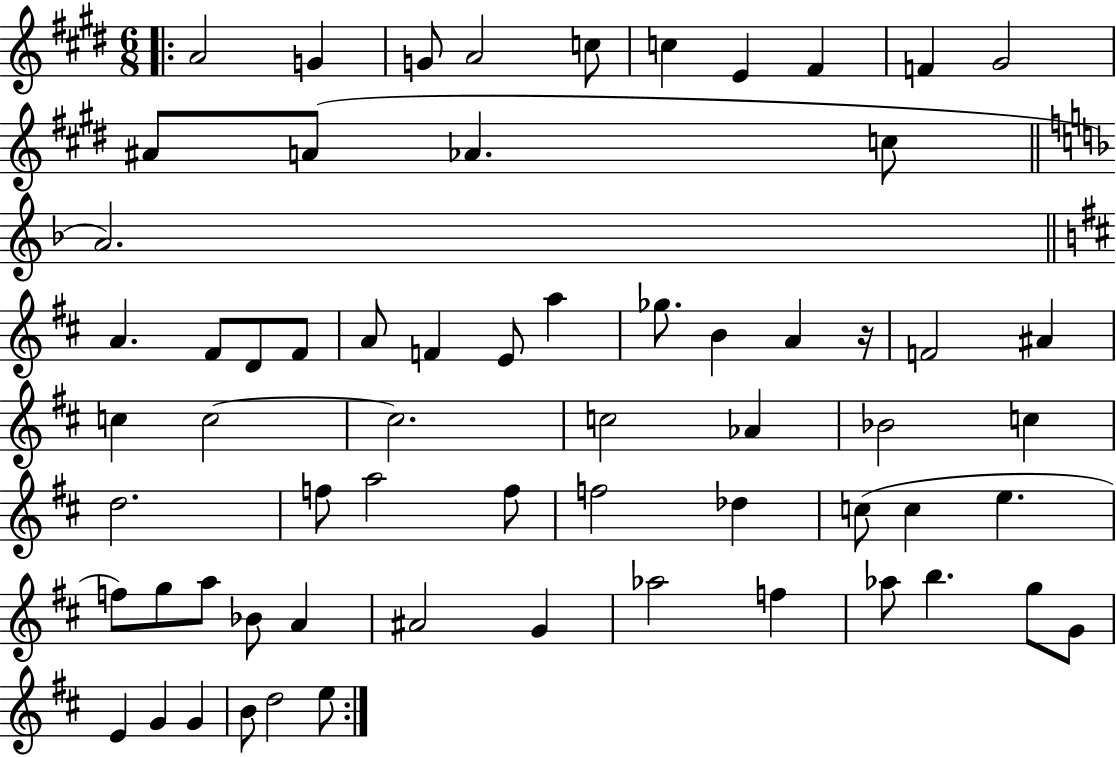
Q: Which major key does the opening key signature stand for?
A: E major